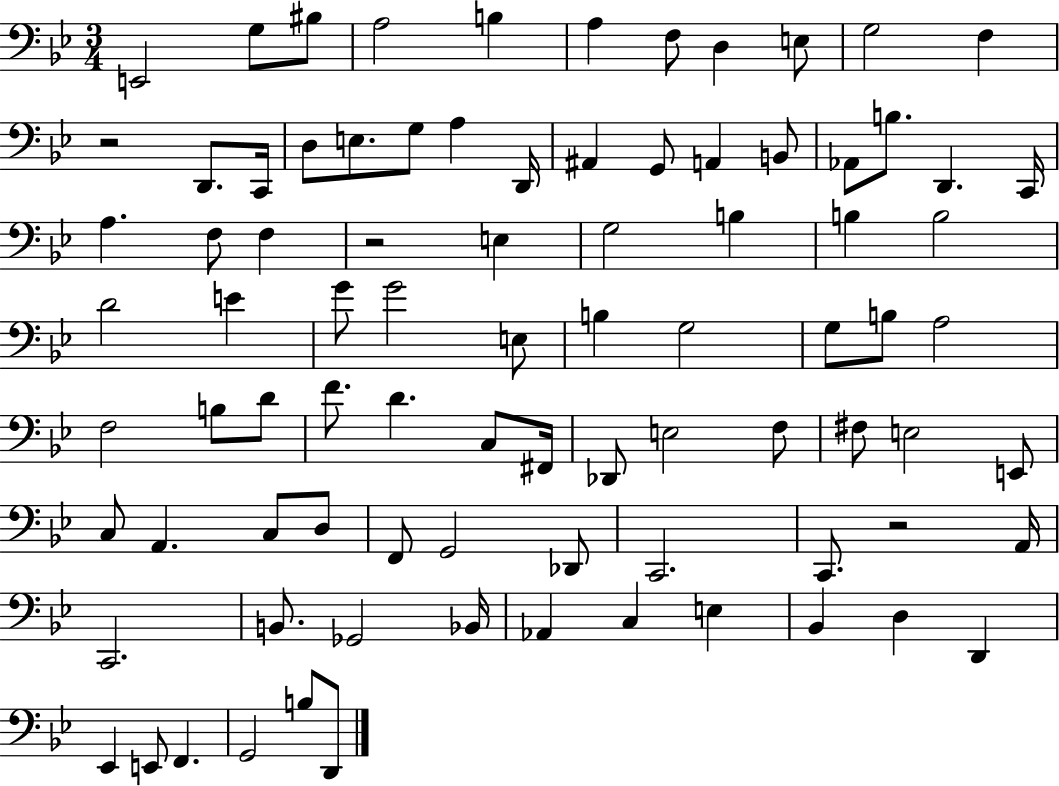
E2/h G3/e B#3/e A3/h B3/q A3/q F3/e D3/q E3/e G3/h F3/q R/h D2/e. C2/s D3/e E3/e. G3/e A3/q D2/s A#2/q G2/e A2/q B2/e Ab2/e B3/e. D2/q. C2/s A3/q. F3/e F3/q R/h E3/q G3/h B3/q B3/q B3/h D4/h E4/q G4/e G4/h E3/e B3/q G3/h G3/e B3/e A3/h F3/h B3/e D4/e F4/e. D4/q. C3/e F#2/s Db2/e E3/h F3/e F#3/e E3/h E2/e C3/e A2/q. C3/e D3/e F2/e G2/h Db2/e C2/h. C2/e. R/h A2/s C2/h. B2/e. Gb2/h Bb2/s Ab2/q C3/q E3/q Bb2/q D3/q D2/q Eb2/q E2/e F2/q. G2/h B3/e D2/e